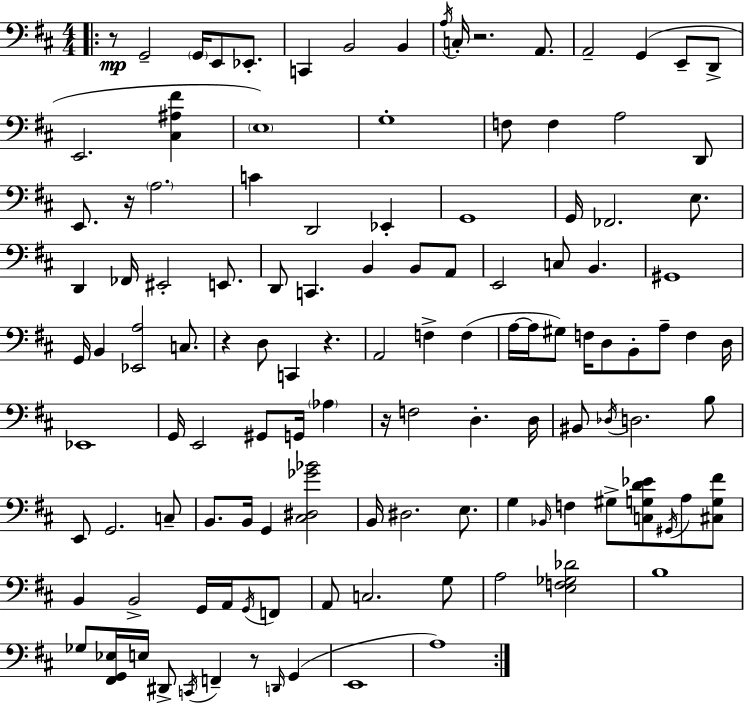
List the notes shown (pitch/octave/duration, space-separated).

R/e G2/h G2/s E2/e Eb2/e. C2/q B2/h B2/q {A3/s} C3/s R/h. A2/e. A2/h G2/q E2/e D2/e E2/h. [C#3,A#3,F#4]/q E3/w G3/w F3/e F3/q A3/h D2/e E2/e. R/s A3/h. C4/q D2/h Eb2/q G2/w G2/s Fb2/h. E3/e. D2/q Fb2/s E#2/h E2/e. D2/e C2/q. B2/q B2/e A2/e E2/h C3/e B2/q. G#2/w G2/s B2/q [Eb2,A3]/h C3/e. R/q D3/e C2/q R/q. A2/h F3/q F3/q A3/s A3/s G#3/e F3/s D3/e B2/e A3/e F3/q D3/s Eb2/w G2/s E2/h G#2/e G2/s Ab3/q R/s F3/h D3/q. D3/s B#2/e {Db3/s} D3/h. B3/e E2/e G2/h. C3/e B2/e. B2/s G2/q [C#3,D#3,Gb4,Bb4]/h B2/s D#3/h. E3/e. G3/q {Bb2/s} F3/q G#3/e [C3,G3,D4,Eb4]/e {G#2/s} A3/e [C#3,G3,F#4]/e B2/q B2/h G2/s A2/s {G2/s} F2/e A2/e C3/h. G3/e A3/h [E3,F3,Gb3,Db4]/h B3/w Gb3/e [F#2,G2,Eb3]/s E3/s D#2/e {C2/s} F2/q R/e {D2/s} G2/q E2/w A3/w